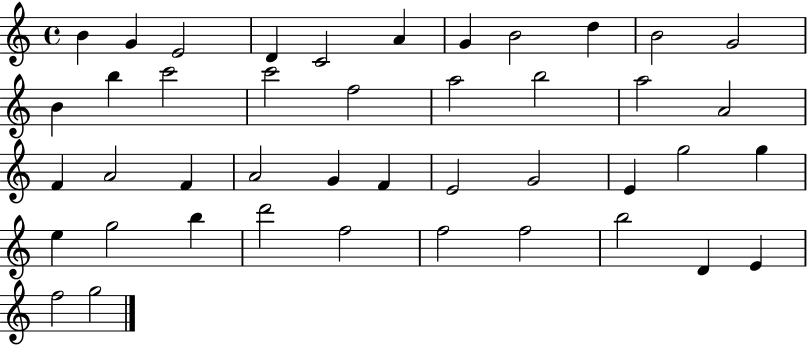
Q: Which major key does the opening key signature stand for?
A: C major